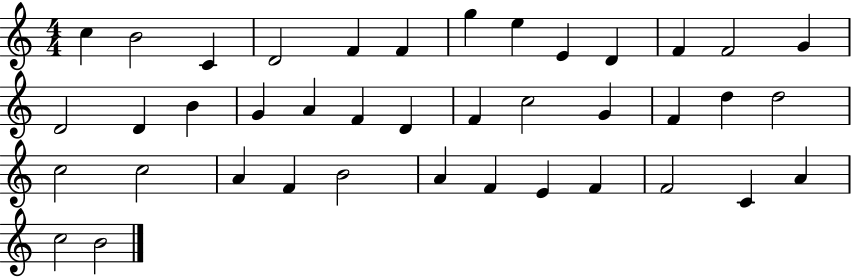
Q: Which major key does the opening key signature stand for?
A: C major